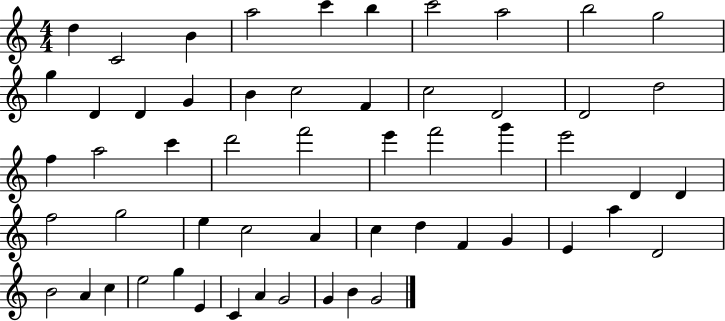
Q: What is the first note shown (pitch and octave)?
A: D5